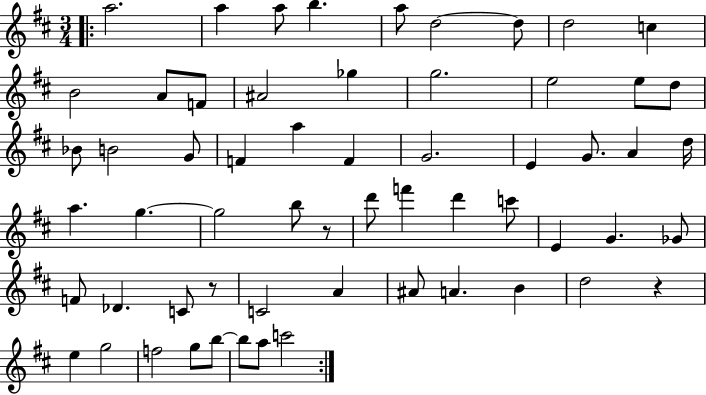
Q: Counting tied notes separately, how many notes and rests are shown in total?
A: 60